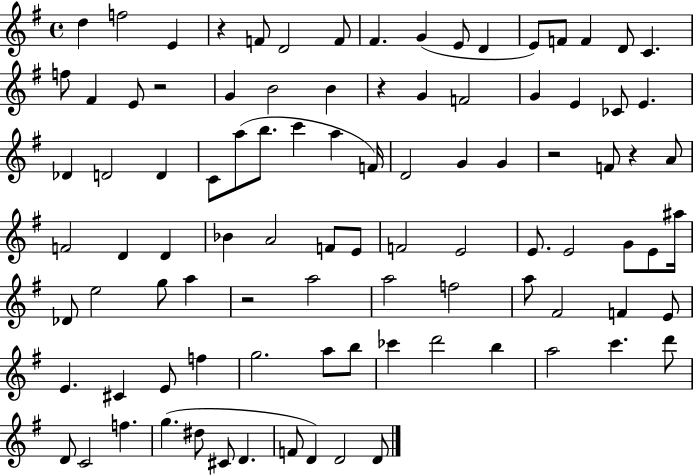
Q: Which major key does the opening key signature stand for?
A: G major